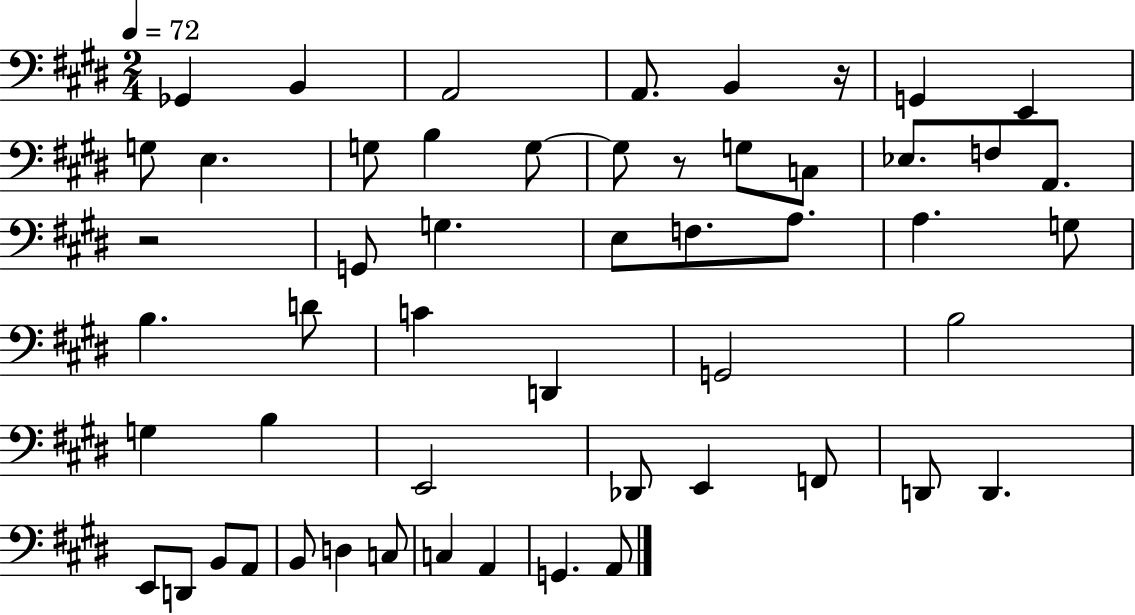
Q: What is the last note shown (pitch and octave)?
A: A2